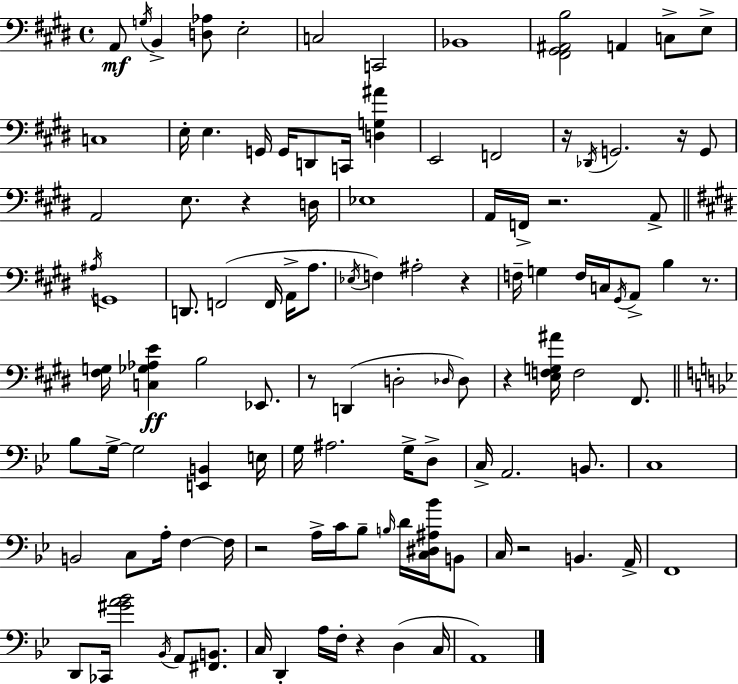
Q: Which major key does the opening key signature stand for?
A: E major